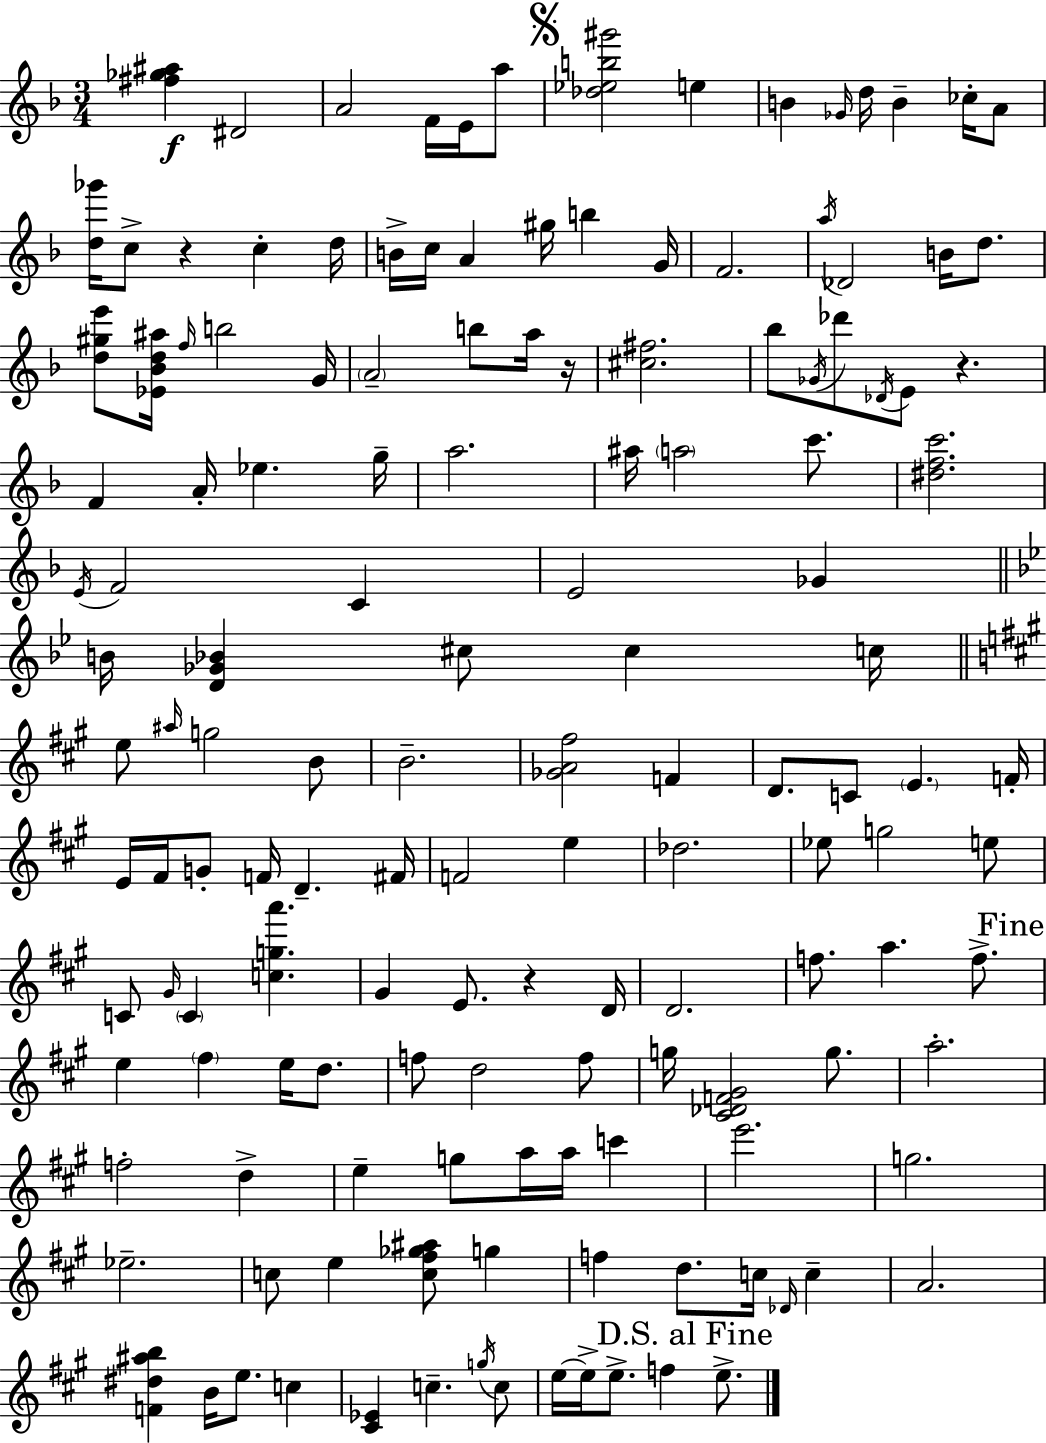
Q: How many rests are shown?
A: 4